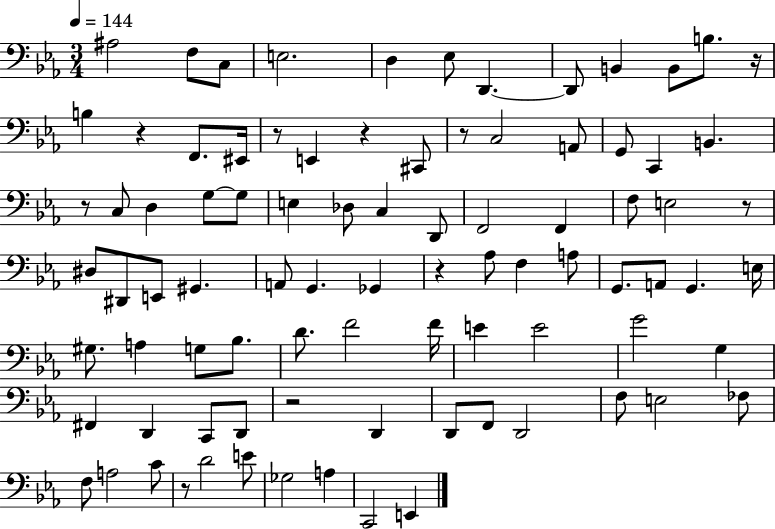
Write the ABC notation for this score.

X:1
T:
M:3/4
L:1/8
Q:1/4=144
K:Eb clef=bass
^A,4 F, C, | =E,6 | D,2 E, D,,3- | D,, =B,,2 =B,, =B,3/2 z/2 |
=B,2 z2 F,,3/2 ^E,,/2 | z =E,,2 z2 ^C,, | z C,4 =A,, | G,, C,,2 =B,,3 |
z C, D,2 G,- G, | =E,2 _D, C,2 =D,, | F,,4 F,,2 | F, =E,4 z |
^D, ^D,, =E,, ^G,,3 | =A,, G,,3 _G,,2 | z2 A, F,2 =A, | G,,3/2 =A,, G,,3 =E,/2 |
^G,3/2 =A,2 =G, B,3/2 | D3/2 F4 F/2 | =E2 =E4 | G4 G,2 |
^F,,2 D,,2 C,, D,, | z4 D,,2 | D,, F,, D,,4 | F, =E,4 _F, |
F, =A,4 C | z D4 =E | _G,4 =A,2 | C,,4 =E,,2 |]